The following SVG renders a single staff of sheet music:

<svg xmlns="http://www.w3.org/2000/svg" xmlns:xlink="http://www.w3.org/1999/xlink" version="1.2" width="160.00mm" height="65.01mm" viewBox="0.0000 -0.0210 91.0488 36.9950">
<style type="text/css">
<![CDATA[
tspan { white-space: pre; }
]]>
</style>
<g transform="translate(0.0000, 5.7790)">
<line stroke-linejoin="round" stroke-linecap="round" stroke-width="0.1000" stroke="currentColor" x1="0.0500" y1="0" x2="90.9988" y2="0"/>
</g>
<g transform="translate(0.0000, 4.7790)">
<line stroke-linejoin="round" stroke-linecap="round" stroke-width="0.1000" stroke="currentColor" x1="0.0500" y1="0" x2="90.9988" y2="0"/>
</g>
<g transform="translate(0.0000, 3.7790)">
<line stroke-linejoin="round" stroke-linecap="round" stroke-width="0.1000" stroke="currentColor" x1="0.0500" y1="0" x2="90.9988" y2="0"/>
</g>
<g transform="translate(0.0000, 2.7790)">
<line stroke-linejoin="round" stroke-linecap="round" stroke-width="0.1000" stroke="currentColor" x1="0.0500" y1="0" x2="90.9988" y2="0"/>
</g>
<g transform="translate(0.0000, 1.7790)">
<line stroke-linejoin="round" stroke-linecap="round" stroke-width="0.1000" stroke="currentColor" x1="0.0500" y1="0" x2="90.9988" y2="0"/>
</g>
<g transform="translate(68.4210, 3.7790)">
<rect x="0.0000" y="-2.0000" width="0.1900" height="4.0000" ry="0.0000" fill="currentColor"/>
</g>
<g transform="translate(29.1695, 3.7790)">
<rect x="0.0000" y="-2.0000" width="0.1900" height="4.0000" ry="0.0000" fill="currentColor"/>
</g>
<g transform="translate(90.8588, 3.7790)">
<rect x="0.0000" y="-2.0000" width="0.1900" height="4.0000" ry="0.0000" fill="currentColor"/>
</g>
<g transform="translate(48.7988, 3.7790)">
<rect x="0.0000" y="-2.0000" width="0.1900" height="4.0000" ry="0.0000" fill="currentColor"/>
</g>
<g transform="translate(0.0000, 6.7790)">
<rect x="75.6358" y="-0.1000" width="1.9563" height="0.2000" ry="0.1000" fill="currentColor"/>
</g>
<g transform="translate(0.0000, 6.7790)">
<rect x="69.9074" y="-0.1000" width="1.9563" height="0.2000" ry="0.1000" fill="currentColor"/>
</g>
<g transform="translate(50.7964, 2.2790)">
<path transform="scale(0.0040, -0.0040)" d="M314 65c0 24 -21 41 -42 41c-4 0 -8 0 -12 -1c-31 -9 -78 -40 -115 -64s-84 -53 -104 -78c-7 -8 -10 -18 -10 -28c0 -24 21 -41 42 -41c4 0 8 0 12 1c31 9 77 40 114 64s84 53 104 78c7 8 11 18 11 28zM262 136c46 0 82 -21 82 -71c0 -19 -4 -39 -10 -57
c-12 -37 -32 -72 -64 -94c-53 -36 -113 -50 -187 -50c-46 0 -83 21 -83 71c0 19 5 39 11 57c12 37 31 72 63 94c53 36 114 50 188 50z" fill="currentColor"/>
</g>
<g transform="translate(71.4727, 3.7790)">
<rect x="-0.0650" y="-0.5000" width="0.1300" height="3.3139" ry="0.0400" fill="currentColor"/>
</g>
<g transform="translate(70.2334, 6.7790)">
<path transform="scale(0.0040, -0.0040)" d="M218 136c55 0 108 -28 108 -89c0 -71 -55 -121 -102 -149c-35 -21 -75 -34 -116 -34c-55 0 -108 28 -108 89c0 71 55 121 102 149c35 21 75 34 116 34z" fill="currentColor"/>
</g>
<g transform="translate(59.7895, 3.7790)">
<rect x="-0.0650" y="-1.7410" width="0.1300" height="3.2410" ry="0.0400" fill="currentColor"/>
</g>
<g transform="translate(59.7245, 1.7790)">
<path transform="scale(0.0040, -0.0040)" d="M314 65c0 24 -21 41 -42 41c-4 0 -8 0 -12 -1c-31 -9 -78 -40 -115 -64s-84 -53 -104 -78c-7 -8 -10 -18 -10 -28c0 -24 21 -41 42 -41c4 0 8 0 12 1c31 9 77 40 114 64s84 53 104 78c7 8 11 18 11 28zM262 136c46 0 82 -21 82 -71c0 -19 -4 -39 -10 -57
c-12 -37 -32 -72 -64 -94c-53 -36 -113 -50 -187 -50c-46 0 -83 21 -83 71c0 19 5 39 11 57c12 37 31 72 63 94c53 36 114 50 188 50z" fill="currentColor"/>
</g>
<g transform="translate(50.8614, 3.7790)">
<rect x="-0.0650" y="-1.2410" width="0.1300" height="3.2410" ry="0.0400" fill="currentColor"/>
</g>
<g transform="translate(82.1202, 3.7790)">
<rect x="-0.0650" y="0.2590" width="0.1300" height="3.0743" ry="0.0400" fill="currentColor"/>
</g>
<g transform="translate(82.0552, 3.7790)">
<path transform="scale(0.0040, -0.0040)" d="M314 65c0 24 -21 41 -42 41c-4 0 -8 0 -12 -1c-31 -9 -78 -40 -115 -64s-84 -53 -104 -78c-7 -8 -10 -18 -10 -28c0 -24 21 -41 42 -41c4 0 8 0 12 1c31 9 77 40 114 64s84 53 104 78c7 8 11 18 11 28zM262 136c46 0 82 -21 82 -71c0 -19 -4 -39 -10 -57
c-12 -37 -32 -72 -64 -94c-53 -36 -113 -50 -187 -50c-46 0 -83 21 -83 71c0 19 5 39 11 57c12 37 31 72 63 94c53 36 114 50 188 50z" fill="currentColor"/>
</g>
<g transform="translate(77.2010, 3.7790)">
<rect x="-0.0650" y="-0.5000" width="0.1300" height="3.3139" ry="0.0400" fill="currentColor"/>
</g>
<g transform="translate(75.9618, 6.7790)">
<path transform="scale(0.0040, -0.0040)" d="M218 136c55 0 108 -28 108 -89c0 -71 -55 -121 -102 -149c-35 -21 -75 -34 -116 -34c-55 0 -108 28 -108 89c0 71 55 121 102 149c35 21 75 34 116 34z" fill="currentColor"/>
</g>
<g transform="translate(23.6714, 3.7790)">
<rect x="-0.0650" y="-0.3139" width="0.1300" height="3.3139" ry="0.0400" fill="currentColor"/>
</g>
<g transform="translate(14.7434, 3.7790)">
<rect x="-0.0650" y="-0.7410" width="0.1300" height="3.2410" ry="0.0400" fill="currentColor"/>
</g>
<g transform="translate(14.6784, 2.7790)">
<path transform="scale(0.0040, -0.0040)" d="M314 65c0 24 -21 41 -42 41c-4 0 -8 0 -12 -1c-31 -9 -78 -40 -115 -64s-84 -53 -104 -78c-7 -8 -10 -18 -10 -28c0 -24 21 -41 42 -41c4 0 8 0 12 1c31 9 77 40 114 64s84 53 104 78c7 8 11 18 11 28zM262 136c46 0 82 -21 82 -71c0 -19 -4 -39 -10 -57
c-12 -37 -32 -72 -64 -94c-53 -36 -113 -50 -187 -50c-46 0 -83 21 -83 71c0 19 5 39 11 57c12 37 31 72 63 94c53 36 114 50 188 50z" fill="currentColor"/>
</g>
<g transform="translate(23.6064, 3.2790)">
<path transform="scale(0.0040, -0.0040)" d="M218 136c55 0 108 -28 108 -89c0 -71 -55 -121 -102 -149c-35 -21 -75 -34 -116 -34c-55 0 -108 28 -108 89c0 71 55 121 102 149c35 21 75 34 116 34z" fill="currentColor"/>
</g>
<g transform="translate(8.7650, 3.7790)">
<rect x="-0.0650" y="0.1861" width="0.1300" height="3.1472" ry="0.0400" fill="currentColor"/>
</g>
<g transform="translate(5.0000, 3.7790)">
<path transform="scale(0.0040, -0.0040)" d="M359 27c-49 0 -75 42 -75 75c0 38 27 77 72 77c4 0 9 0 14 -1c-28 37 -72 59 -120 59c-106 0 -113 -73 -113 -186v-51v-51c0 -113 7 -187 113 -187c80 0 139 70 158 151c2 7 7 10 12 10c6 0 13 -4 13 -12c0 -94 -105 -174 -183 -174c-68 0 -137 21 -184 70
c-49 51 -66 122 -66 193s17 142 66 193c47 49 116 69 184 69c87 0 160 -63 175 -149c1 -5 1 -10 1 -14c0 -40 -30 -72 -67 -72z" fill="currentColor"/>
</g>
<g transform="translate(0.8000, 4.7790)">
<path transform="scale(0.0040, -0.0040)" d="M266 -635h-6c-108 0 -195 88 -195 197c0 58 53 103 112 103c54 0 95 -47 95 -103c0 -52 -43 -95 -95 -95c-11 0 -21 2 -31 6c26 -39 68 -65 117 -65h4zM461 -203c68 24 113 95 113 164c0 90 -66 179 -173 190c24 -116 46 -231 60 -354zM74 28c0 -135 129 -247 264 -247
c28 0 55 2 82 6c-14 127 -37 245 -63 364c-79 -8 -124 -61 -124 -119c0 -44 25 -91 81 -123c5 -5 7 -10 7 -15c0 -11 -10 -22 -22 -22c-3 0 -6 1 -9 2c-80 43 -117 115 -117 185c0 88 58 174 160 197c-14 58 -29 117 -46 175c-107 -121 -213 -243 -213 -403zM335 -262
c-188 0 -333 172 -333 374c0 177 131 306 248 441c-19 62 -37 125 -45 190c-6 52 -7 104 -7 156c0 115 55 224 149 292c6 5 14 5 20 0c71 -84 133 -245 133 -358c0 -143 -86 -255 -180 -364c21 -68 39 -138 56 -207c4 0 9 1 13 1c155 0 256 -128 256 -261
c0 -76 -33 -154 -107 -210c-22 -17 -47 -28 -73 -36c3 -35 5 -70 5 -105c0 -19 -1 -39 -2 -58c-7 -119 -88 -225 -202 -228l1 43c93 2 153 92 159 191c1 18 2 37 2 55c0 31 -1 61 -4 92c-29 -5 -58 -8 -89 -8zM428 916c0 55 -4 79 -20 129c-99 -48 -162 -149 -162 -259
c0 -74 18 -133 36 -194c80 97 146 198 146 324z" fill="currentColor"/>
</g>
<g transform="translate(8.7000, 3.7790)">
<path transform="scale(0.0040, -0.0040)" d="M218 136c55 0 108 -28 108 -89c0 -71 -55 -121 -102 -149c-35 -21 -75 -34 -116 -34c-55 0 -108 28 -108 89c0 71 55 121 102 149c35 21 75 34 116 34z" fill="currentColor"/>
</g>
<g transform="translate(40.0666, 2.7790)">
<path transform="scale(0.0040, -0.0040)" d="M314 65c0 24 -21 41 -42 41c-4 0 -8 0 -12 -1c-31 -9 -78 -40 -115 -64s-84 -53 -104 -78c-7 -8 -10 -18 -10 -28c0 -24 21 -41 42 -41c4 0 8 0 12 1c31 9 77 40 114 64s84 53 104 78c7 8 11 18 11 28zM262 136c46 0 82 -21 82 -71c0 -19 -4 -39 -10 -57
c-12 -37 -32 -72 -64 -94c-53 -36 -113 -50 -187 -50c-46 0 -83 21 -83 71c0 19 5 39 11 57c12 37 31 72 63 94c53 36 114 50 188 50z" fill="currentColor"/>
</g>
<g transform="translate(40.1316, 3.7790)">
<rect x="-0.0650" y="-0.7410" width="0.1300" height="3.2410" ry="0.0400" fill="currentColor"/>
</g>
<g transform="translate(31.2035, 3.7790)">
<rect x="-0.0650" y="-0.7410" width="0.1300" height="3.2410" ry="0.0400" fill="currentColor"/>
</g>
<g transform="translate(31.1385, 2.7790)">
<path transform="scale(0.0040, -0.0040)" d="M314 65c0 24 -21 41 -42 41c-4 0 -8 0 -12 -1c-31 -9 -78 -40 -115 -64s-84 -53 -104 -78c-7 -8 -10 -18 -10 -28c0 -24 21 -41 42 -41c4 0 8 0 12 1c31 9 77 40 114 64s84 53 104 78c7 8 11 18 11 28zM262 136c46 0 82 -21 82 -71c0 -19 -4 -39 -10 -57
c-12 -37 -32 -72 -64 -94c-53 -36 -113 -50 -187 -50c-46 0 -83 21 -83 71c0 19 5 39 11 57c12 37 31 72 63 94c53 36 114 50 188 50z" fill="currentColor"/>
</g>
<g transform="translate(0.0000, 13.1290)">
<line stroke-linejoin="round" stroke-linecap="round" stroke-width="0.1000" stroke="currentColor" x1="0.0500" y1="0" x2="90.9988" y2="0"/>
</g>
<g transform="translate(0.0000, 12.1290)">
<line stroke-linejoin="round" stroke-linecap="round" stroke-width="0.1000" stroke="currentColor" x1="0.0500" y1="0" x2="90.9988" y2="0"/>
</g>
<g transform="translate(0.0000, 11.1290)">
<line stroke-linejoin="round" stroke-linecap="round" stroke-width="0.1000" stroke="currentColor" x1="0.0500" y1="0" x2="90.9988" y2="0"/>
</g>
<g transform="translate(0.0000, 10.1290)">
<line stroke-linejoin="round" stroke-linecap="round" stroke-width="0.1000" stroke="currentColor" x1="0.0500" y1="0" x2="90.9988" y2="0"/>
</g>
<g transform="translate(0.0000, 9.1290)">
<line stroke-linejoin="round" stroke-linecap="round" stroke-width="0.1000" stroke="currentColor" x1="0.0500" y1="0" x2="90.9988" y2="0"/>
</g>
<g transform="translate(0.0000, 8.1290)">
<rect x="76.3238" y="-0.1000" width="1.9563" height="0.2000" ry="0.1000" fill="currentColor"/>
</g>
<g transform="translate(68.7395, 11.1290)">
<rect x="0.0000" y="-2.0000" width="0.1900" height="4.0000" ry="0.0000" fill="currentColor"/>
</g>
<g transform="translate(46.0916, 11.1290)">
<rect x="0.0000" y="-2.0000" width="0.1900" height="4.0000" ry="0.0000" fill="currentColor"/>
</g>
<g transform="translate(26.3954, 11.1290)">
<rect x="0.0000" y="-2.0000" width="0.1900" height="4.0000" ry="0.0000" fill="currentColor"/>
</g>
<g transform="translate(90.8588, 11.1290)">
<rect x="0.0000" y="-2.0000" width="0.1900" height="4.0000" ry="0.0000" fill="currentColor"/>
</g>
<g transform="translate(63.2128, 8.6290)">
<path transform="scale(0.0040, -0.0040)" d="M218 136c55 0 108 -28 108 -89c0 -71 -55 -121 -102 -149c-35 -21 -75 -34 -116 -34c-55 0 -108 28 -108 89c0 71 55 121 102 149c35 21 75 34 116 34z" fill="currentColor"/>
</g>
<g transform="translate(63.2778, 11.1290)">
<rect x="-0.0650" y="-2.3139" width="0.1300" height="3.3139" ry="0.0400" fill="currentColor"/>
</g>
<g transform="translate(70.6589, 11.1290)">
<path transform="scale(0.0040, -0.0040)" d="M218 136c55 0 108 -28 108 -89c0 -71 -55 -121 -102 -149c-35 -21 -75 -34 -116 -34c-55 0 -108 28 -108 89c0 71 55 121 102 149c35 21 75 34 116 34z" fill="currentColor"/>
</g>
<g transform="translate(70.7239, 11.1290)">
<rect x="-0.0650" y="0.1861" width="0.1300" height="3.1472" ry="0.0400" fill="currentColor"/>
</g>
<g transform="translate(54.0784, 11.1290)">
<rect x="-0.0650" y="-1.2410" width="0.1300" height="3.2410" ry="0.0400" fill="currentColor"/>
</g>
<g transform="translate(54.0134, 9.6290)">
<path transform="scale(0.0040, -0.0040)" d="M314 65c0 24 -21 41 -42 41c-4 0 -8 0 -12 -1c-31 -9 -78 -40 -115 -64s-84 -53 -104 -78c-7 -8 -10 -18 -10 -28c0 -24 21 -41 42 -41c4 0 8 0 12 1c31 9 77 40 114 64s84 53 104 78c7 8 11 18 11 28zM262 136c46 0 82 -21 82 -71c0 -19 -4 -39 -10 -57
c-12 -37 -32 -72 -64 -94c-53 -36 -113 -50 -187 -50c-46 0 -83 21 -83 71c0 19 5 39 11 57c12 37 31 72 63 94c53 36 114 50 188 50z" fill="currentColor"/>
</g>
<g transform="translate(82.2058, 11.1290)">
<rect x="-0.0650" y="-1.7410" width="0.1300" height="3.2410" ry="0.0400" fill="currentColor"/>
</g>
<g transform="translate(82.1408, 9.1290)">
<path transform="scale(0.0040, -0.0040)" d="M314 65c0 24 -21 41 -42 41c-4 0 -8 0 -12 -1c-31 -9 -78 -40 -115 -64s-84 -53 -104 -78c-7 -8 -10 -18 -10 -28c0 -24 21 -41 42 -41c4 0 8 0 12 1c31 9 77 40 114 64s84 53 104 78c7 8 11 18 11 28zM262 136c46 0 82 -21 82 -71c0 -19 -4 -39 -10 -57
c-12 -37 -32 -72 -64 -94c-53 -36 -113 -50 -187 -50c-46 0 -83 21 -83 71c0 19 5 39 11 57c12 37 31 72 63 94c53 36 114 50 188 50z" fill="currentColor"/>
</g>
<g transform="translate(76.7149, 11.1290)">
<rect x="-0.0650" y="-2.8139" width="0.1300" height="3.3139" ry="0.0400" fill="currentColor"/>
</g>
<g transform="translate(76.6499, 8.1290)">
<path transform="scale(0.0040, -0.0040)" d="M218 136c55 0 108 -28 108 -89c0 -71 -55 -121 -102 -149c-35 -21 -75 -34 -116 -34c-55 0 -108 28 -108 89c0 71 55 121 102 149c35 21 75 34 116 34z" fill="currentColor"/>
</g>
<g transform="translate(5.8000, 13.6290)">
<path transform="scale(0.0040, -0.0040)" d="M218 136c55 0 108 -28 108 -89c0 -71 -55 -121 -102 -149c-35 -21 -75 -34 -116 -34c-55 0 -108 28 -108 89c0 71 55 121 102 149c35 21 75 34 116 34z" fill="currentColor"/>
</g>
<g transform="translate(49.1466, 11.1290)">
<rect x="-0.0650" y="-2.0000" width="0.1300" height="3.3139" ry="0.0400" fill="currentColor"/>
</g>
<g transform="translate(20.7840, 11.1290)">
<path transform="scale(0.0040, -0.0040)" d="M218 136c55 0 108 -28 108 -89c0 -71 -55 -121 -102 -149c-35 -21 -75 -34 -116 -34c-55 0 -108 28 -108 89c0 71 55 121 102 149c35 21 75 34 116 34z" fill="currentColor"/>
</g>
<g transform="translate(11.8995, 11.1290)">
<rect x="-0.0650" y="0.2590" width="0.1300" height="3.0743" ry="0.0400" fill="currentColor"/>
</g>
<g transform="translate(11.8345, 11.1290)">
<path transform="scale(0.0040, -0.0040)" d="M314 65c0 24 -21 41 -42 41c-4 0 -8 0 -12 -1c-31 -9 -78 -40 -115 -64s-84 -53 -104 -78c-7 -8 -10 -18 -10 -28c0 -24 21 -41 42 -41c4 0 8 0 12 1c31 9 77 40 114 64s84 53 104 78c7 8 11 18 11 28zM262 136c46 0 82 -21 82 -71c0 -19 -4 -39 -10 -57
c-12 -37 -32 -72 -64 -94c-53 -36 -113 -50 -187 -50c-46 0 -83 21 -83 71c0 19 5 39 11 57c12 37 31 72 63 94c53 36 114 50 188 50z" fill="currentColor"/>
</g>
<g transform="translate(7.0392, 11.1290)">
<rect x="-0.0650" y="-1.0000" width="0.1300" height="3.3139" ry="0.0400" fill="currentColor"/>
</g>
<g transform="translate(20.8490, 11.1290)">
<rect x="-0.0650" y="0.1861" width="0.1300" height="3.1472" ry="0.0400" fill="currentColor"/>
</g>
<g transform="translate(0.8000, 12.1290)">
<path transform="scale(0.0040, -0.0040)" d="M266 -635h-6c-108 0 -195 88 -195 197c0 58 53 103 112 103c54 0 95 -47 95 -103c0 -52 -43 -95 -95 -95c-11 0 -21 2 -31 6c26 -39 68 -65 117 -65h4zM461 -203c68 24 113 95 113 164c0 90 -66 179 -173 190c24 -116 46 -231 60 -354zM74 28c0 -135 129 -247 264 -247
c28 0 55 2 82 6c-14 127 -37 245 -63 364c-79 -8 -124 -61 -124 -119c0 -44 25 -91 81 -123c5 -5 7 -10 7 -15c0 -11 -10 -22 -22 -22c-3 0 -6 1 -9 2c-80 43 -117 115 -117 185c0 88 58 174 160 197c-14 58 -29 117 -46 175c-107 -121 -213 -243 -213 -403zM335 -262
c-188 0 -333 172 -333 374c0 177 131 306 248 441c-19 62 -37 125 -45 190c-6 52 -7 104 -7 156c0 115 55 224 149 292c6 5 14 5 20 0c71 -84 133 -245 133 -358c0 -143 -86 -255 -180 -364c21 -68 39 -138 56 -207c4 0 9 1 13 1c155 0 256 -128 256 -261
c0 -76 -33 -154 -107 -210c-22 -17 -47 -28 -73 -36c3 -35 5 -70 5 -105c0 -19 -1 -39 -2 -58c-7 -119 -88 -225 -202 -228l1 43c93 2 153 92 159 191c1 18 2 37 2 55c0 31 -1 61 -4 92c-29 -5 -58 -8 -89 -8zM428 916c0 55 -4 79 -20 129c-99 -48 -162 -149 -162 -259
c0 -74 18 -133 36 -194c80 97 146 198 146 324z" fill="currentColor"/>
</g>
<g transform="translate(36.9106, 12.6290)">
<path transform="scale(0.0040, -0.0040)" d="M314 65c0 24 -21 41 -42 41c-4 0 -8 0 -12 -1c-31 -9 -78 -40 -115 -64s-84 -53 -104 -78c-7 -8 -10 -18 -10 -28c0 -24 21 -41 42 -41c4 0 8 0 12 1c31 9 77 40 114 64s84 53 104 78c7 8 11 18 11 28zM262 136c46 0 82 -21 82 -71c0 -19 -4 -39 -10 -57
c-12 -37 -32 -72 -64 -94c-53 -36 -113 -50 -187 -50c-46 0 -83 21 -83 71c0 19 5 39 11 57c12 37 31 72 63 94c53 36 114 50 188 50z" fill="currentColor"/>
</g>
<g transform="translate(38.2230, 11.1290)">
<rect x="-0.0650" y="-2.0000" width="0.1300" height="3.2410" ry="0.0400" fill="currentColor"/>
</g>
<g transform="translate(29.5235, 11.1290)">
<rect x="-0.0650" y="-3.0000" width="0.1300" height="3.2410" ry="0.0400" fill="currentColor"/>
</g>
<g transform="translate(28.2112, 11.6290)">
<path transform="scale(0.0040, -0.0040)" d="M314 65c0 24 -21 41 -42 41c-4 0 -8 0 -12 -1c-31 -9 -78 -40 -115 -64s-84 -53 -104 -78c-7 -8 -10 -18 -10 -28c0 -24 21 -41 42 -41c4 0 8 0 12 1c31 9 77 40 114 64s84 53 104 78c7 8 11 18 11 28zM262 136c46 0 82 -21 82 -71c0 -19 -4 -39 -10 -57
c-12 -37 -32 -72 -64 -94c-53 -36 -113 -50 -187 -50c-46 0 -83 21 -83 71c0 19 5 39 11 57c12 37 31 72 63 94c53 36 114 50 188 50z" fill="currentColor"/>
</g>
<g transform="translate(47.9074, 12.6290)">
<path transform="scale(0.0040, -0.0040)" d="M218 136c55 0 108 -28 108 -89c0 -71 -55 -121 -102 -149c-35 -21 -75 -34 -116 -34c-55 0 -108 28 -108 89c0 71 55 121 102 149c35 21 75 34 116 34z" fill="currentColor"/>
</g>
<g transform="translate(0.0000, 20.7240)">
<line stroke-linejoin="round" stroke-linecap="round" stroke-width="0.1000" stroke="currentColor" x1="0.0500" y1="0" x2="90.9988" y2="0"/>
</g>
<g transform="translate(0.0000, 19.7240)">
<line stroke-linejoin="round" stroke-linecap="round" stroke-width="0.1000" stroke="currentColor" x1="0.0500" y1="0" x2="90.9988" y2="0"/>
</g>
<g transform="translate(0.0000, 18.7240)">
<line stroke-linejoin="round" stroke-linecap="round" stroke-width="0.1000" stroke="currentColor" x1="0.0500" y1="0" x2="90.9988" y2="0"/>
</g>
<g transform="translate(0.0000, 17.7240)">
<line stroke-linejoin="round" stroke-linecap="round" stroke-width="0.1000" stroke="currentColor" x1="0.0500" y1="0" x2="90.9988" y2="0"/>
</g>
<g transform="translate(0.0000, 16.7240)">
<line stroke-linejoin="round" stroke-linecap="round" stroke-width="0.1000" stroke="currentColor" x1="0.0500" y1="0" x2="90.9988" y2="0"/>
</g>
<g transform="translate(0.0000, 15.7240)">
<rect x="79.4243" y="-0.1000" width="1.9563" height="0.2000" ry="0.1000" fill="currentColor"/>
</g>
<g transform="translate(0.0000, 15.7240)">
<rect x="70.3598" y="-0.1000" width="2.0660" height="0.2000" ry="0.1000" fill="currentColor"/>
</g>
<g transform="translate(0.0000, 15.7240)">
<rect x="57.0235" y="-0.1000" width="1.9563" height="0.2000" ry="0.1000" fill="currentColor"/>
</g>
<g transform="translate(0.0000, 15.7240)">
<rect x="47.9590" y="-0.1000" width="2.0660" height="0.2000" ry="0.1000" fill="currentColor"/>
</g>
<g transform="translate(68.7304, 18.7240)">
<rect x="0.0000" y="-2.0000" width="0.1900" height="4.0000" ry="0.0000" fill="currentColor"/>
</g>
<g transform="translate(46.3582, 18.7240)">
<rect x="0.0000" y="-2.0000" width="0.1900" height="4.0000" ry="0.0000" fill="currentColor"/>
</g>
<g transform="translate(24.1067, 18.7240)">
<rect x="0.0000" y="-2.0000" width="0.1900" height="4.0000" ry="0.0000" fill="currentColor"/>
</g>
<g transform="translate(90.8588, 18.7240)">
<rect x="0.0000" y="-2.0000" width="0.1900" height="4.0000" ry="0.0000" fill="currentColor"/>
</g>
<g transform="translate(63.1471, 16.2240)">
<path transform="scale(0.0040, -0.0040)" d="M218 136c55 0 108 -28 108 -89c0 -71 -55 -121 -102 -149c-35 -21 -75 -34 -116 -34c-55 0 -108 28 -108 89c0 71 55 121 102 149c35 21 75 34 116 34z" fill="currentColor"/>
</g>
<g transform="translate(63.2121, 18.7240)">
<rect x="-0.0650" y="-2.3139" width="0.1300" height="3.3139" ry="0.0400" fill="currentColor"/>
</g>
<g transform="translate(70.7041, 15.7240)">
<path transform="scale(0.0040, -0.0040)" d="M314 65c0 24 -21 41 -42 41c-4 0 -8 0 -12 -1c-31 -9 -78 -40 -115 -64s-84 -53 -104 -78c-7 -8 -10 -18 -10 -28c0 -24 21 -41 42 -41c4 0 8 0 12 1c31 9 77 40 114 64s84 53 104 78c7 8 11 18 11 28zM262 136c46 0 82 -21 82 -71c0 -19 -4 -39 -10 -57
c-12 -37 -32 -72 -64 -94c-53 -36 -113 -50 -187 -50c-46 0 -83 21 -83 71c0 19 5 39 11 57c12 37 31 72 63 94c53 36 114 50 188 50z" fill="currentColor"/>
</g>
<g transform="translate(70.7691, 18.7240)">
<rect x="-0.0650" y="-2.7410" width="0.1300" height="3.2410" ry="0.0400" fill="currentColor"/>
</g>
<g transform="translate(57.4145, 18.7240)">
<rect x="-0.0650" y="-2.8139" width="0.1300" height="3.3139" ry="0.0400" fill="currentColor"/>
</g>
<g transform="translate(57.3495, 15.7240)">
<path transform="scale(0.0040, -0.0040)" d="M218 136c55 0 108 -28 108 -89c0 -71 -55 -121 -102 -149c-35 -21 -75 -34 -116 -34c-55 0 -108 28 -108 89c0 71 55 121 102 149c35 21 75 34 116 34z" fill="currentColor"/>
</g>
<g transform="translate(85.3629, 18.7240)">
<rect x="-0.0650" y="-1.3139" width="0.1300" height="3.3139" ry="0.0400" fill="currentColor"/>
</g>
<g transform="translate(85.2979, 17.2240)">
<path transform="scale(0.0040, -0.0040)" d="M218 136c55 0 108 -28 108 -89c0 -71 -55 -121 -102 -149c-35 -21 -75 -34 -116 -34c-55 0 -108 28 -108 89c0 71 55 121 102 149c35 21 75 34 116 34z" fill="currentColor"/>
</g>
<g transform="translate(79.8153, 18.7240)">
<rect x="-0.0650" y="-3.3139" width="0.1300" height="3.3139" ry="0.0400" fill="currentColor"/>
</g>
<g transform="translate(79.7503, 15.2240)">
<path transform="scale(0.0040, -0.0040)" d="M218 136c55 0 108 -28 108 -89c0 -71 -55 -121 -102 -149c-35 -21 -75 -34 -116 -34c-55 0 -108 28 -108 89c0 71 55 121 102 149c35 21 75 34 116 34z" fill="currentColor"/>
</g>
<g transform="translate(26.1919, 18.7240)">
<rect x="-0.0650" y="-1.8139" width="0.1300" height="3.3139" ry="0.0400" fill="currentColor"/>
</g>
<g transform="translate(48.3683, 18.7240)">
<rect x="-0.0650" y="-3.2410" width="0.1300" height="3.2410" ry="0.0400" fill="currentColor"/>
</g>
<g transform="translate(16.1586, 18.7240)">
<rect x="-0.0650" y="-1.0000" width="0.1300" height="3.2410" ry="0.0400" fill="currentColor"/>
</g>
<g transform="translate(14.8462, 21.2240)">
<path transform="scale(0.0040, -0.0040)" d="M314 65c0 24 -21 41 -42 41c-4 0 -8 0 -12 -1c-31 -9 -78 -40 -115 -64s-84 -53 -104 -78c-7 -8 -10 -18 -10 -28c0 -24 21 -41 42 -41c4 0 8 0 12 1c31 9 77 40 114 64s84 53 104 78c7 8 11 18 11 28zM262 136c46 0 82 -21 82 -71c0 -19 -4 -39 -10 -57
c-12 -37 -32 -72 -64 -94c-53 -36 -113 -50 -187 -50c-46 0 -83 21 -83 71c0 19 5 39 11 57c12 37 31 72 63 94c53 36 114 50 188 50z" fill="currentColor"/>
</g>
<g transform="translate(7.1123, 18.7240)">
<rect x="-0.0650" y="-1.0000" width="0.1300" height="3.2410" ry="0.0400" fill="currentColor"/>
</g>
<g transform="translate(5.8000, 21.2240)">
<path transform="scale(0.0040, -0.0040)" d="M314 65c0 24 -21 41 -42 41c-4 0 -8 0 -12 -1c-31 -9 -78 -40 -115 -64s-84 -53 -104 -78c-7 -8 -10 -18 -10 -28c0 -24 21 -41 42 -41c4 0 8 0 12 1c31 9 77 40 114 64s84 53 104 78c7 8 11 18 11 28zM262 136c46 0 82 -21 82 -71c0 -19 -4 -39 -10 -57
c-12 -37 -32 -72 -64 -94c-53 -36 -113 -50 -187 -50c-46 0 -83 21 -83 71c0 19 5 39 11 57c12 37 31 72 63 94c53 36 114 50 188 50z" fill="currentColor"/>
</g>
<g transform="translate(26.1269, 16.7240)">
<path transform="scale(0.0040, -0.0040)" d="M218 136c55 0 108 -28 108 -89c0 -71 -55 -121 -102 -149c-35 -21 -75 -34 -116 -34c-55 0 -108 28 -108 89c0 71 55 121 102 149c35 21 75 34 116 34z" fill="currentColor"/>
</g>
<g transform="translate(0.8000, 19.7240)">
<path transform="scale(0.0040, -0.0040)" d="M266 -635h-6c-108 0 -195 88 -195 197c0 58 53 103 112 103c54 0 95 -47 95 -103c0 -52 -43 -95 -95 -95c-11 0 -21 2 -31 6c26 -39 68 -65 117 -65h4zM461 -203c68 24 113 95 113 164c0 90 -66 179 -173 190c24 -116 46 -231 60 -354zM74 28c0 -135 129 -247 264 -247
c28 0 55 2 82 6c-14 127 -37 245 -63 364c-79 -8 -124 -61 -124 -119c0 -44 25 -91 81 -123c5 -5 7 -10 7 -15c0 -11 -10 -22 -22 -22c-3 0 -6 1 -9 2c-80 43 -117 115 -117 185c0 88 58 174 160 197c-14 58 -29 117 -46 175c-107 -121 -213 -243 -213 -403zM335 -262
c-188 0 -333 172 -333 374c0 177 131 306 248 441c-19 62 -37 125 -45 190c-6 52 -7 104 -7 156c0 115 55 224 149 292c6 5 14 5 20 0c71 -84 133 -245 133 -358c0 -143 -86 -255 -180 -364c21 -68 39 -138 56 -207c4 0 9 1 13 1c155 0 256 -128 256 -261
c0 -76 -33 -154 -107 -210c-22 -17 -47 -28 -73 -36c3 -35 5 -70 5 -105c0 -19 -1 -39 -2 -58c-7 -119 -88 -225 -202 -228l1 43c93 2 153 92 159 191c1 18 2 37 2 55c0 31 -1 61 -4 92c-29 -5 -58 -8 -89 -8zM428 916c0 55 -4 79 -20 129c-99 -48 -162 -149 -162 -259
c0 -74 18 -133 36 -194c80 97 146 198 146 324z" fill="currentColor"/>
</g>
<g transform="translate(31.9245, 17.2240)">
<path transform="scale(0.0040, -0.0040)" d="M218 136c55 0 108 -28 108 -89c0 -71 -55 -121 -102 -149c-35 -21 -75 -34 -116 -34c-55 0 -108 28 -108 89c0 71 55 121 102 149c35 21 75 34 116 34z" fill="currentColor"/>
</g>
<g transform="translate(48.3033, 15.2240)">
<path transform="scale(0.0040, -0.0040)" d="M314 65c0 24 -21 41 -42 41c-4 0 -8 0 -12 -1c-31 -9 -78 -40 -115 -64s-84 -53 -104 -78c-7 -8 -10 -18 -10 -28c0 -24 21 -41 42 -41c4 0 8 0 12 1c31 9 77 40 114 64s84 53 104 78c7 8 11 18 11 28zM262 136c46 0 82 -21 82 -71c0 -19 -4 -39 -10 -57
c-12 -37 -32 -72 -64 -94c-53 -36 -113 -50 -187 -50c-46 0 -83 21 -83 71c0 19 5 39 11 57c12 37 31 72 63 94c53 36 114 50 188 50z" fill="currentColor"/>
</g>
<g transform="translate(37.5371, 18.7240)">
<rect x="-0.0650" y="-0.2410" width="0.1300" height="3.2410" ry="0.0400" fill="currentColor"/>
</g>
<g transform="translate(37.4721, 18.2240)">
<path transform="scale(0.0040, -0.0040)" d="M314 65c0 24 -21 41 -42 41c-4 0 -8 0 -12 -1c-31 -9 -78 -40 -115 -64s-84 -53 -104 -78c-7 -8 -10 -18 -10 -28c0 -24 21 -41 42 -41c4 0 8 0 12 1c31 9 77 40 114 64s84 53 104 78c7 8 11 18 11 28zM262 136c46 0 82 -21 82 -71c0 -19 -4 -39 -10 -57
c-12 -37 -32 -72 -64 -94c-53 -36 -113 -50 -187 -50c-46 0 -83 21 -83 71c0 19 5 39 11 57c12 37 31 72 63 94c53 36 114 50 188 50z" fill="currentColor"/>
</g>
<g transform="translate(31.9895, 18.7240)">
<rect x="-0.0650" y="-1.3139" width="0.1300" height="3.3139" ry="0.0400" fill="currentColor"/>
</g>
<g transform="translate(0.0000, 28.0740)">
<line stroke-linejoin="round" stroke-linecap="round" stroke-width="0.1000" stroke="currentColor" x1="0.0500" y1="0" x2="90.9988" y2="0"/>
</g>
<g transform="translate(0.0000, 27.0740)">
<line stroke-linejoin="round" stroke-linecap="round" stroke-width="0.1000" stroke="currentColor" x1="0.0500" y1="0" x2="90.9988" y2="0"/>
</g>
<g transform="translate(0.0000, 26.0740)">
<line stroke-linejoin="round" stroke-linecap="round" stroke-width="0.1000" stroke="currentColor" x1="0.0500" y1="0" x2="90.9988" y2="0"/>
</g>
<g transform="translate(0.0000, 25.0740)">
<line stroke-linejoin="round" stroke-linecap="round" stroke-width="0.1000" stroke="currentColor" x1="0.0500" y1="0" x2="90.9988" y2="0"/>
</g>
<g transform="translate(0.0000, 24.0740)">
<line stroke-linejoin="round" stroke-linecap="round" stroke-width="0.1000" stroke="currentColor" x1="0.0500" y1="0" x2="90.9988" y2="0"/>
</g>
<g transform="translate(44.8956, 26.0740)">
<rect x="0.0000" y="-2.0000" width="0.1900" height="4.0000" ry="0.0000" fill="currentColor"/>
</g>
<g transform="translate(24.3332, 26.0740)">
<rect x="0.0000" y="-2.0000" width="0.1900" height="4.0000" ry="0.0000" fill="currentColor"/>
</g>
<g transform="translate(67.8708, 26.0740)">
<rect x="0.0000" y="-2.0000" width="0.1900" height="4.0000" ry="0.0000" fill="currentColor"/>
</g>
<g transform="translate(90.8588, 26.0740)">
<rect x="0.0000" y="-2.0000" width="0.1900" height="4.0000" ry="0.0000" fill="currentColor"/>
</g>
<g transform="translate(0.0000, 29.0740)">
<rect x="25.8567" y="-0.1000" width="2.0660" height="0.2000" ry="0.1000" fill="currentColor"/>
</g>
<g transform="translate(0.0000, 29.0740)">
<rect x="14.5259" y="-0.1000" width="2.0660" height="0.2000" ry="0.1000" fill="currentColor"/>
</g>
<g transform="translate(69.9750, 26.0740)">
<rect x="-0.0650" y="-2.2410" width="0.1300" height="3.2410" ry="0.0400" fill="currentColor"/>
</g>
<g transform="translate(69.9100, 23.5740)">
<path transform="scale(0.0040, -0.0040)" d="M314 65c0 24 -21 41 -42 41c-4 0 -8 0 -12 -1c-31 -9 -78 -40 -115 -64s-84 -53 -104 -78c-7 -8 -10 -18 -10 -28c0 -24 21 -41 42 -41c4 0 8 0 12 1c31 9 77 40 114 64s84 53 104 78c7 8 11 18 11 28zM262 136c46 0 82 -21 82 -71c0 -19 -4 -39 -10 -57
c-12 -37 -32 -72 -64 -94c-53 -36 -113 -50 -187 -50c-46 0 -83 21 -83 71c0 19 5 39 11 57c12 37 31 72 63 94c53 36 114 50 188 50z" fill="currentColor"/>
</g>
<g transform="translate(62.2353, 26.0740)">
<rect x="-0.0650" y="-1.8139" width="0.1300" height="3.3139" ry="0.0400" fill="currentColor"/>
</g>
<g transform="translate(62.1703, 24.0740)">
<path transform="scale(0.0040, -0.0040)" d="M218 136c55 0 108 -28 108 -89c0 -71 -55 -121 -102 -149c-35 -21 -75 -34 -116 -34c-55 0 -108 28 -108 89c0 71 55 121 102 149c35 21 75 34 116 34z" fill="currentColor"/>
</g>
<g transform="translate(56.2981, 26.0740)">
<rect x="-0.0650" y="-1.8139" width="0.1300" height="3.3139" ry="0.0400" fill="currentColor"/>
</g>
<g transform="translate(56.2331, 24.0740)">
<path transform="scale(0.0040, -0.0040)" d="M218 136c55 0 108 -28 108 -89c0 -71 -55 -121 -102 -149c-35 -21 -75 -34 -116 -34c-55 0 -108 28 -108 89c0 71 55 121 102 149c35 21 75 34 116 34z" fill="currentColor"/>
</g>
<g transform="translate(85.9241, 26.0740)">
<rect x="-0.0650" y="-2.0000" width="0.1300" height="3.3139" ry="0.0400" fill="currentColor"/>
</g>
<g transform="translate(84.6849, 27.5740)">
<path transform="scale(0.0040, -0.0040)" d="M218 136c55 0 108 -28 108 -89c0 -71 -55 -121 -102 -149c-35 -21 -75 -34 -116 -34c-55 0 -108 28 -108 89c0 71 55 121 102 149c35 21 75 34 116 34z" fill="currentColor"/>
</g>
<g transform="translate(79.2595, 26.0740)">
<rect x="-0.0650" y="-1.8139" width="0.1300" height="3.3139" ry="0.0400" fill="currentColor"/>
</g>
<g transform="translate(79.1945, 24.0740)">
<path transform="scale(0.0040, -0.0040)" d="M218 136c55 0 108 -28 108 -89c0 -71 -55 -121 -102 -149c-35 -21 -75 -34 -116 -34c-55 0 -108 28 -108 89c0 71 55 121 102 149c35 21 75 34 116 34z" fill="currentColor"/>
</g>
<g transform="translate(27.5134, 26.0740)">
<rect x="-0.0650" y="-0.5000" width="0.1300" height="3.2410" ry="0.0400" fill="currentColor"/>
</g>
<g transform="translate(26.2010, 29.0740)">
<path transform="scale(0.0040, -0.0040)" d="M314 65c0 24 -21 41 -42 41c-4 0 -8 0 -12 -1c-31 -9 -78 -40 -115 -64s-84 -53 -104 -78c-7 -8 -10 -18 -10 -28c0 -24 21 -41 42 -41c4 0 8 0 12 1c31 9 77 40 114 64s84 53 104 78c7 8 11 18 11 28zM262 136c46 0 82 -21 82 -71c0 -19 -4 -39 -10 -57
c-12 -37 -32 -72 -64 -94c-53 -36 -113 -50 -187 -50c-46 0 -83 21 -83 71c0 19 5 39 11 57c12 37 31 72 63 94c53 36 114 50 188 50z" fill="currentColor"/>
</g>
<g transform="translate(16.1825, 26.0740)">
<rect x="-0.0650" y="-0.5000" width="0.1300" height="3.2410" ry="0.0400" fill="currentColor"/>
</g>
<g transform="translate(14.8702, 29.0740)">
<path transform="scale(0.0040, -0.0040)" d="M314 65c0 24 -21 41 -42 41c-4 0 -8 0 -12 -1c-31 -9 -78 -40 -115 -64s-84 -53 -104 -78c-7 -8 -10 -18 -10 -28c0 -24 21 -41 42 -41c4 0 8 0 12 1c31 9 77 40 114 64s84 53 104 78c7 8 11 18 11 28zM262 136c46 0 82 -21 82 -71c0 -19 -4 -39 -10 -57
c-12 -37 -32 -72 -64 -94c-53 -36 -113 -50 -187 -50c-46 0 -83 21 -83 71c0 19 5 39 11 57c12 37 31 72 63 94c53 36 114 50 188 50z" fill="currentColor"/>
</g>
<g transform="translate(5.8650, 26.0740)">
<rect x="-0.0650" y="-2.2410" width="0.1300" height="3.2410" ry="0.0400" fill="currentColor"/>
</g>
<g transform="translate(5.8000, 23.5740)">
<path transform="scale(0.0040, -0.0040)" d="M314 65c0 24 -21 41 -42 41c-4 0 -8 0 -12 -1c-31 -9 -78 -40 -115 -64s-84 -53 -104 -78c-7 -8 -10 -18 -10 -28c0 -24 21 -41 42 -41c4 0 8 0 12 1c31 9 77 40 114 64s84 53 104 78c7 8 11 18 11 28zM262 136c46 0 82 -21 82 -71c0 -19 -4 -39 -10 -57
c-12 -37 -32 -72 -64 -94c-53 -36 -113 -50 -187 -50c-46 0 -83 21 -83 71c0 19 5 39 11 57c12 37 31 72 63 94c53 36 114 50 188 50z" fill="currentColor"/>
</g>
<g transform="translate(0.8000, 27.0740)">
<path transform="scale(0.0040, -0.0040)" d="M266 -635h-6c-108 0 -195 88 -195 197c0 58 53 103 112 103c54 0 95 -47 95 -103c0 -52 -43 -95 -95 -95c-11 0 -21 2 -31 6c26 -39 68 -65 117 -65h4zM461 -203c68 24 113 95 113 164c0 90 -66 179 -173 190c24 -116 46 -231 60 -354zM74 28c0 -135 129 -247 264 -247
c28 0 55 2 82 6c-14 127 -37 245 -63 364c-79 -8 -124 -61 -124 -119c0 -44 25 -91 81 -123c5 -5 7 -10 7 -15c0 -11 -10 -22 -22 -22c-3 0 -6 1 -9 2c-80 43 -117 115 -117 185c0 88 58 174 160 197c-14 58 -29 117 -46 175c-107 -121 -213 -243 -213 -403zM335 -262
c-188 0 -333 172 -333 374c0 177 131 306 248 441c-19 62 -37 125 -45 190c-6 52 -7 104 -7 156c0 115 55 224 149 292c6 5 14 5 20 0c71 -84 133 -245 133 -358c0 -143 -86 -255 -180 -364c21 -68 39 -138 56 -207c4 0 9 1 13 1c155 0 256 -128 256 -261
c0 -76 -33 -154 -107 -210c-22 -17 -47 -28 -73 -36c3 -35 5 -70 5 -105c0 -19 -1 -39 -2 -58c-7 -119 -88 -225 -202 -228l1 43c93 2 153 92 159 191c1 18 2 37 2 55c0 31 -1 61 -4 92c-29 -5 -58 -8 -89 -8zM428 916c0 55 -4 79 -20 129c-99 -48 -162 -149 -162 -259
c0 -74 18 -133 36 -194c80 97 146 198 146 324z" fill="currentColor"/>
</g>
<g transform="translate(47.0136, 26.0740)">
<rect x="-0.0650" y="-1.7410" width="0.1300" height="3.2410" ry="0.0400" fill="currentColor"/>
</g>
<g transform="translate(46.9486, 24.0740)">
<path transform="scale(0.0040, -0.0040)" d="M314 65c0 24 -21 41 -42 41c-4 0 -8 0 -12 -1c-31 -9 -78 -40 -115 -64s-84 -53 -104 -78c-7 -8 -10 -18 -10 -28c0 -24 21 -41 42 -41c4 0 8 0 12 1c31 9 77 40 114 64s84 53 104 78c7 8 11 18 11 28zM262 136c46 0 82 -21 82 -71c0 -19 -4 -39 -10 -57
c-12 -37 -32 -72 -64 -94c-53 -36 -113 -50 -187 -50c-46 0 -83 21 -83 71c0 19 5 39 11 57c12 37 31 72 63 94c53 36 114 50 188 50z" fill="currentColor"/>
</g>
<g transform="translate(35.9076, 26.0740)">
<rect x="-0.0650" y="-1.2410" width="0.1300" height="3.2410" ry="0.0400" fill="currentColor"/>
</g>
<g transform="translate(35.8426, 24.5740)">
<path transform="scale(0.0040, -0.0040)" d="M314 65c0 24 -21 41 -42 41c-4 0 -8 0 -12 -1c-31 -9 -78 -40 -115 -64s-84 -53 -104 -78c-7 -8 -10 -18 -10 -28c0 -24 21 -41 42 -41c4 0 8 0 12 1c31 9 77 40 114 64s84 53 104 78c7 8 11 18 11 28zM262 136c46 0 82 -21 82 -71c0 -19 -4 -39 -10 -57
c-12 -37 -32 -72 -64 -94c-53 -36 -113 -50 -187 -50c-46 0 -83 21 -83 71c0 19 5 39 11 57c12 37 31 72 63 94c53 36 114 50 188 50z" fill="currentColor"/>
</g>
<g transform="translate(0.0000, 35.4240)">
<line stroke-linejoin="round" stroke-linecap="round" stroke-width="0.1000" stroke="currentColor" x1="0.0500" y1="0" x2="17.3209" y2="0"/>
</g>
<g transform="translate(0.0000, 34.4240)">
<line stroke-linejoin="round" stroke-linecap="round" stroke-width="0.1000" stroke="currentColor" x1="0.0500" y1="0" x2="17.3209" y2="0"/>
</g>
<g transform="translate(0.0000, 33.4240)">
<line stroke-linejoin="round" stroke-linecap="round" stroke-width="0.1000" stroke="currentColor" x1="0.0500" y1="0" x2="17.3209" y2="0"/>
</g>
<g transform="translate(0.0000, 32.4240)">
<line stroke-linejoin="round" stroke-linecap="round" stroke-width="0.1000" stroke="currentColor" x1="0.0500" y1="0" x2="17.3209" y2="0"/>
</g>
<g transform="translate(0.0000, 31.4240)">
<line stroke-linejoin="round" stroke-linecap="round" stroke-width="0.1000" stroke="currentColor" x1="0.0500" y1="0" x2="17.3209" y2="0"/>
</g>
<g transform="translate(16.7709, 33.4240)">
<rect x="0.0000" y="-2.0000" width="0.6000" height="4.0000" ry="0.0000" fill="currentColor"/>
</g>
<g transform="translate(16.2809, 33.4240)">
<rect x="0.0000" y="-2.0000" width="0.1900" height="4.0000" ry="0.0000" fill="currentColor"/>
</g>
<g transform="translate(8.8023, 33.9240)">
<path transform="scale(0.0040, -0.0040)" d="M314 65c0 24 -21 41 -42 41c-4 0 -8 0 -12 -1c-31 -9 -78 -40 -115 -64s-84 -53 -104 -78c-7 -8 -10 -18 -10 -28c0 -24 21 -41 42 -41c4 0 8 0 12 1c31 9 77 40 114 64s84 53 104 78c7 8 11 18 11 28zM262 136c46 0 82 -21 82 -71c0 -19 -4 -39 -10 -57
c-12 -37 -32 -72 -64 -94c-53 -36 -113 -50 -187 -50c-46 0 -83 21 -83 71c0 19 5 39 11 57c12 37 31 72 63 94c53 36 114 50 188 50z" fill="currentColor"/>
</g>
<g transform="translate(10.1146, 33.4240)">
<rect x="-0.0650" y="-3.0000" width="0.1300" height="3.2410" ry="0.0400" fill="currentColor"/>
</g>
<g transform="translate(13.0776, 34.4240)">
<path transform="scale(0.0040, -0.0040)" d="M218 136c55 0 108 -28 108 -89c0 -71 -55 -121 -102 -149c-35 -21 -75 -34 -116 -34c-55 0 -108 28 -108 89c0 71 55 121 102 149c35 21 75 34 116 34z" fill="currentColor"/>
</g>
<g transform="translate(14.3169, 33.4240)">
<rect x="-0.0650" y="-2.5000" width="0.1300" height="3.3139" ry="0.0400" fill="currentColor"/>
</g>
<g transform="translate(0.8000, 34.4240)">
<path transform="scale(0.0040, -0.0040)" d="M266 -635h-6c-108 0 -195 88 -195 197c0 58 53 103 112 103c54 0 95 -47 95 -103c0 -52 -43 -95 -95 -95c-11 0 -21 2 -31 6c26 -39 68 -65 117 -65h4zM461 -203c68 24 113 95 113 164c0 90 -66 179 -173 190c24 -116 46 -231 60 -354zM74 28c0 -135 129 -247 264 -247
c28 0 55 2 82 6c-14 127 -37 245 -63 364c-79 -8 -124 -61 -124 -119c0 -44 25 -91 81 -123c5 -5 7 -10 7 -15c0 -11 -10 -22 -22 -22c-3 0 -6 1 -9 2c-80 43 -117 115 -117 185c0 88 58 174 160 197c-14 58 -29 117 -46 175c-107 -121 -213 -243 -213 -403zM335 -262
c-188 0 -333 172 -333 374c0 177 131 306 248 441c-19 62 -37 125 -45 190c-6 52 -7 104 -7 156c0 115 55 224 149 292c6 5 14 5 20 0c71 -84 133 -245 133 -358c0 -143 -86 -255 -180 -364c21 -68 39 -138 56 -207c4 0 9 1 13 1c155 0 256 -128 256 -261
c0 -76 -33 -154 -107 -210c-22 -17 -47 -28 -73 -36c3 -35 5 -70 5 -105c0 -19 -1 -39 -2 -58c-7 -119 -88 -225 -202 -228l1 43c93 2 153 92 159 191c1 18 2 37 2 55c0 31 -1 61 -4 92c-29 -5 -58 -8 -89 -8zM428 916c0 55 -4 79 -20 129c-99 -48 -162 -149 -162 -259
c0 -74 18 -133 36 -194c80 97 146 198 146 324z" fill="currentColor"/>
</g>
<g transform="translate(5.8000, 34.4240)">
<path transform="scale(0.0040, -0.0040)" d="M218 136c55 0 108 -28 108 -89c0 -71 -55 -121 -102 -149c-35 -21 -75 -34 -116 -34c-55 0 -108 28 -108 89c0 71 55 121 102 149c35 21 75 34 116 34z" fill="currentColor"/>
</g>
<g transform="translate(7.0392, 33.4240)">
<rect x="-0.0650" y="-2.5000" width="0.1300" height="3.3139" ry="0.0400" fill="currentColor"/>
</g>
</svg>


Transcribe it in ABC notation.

X:1
T:
M:C
L:1/8
K:C
B2 d4 c2 | d4 d4 | e4 f4 | C2 C2 B4 |
D2 B4 B2 | A4 F4 | F2 e4 g2 | B2 a2 f4 |
D4 D4 | f2 e2 c4 | b4 a2 g2 | a4 b2 e2 |
g4 C4 | C4 e4 | f4 f2 f2 | g4 f2 F2 |
G2 A4 G2 |]